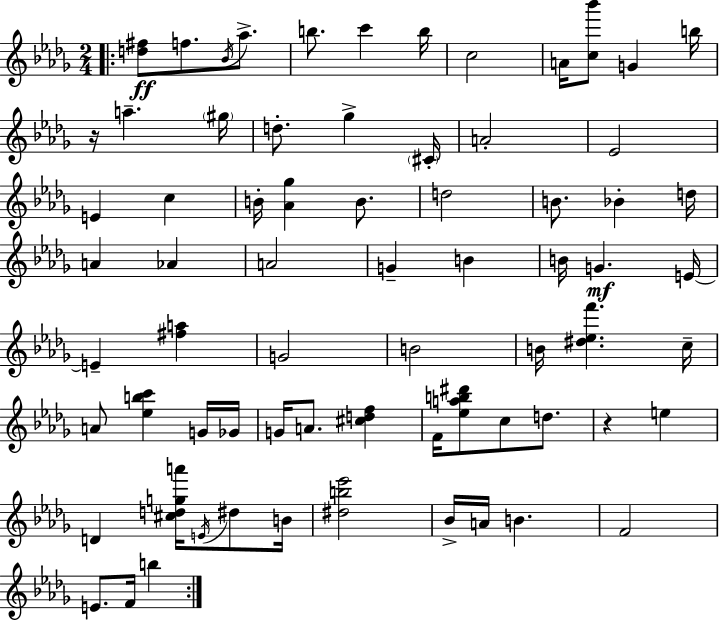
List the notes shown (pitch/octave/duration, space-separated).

[D5,F#5]/e F5/e. {Bb4/s} Ab5/e. B5/e. C6/q B5/s C5/h A4/s [C5,Bb6]/e G4/q B5/s R/s A5/q. G#5/s D5/e. Gb5/q C#4/s A4/h Eb4/h E4/q C5/q B4/s [Ab4,Gb5]/q B4/e. D5/h B4/e. Bb4/q D5/s A4/q Ab4/q A4/h G4/q B4/q B4/s G4/q. E4/s E4/q [F#5,A5]/q G4/h B4/h B4/s [D#5,Eb5,F6]/q. C5/s A4/e [Eb5,B5,C6]/q G4/s Gb4/s G4/s A4/e. [C#5,D5,F5]/q F4/s [Eb5,A5,B5,D#6]/e C5/e D5/e. R/q E5/q D4/q [C#5,D5,G5,A6]/s {E4/s} D#5/e B4/s [D#5,B5,Eb6]/h Bb4/s A4/s B4/q. F4/h E4/e. F4/s B5/q